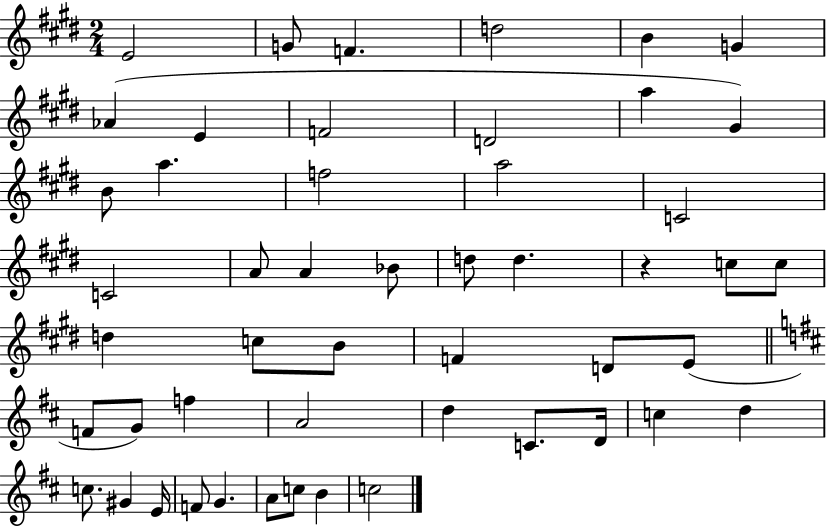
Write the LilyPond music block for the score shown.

{
  \clef treble
  \numericTimeSignature
  \time 2/4
  \key e \major
  e'2 | g'8 f'4. | d''2 | b'4 g'4 | \break aes'4( e'4 | f'2 | d'2 | a''4 gis'4) | \break b'8 a''4. | f''2 | a''2 | c'2 | \break c'2 | a'8 a'4 bes'8 | d''8 d''4. | r4 c''8 c''8 | \break d''4 c''8 b'8 | f'4 d'8 e'8( | \bar "||" \break \key d \major f'8 g'8) f''4 | a'2 | d''4 c'8. d'16 | c''4 d''4 | \break c''8. gis'4 e'16 | f'8 g'4. | a'8 c''8 b'4 | c''2 | \break \bar "|."
}